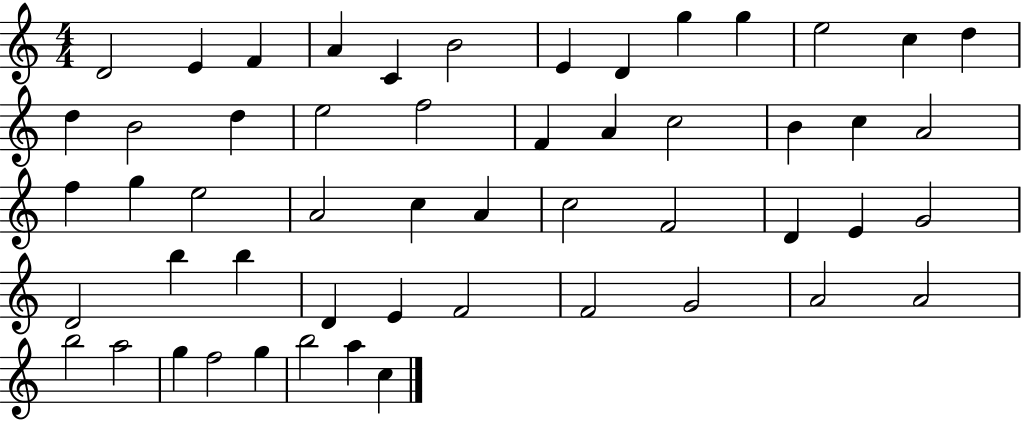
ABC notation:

X:1
T:
M:4/4
L:1/8
K:C
D4 E2 F2 | A2 C2 B4 | E2 D2 g2 g2 | e4 c2 d2 |
d2 B4 d2 | e4 f4 | F2 A2 c4 | B2 c2 A4 |
f2 g2 e4 | A4 c2 A2 | c4 F4 | D2 E2 G4 |
D4 b2 b2 | D2 E2 F4 | F4 G4 | A4 A4 |
b4 a4 | g2 f4 g2 | b4 a2 c2 |]